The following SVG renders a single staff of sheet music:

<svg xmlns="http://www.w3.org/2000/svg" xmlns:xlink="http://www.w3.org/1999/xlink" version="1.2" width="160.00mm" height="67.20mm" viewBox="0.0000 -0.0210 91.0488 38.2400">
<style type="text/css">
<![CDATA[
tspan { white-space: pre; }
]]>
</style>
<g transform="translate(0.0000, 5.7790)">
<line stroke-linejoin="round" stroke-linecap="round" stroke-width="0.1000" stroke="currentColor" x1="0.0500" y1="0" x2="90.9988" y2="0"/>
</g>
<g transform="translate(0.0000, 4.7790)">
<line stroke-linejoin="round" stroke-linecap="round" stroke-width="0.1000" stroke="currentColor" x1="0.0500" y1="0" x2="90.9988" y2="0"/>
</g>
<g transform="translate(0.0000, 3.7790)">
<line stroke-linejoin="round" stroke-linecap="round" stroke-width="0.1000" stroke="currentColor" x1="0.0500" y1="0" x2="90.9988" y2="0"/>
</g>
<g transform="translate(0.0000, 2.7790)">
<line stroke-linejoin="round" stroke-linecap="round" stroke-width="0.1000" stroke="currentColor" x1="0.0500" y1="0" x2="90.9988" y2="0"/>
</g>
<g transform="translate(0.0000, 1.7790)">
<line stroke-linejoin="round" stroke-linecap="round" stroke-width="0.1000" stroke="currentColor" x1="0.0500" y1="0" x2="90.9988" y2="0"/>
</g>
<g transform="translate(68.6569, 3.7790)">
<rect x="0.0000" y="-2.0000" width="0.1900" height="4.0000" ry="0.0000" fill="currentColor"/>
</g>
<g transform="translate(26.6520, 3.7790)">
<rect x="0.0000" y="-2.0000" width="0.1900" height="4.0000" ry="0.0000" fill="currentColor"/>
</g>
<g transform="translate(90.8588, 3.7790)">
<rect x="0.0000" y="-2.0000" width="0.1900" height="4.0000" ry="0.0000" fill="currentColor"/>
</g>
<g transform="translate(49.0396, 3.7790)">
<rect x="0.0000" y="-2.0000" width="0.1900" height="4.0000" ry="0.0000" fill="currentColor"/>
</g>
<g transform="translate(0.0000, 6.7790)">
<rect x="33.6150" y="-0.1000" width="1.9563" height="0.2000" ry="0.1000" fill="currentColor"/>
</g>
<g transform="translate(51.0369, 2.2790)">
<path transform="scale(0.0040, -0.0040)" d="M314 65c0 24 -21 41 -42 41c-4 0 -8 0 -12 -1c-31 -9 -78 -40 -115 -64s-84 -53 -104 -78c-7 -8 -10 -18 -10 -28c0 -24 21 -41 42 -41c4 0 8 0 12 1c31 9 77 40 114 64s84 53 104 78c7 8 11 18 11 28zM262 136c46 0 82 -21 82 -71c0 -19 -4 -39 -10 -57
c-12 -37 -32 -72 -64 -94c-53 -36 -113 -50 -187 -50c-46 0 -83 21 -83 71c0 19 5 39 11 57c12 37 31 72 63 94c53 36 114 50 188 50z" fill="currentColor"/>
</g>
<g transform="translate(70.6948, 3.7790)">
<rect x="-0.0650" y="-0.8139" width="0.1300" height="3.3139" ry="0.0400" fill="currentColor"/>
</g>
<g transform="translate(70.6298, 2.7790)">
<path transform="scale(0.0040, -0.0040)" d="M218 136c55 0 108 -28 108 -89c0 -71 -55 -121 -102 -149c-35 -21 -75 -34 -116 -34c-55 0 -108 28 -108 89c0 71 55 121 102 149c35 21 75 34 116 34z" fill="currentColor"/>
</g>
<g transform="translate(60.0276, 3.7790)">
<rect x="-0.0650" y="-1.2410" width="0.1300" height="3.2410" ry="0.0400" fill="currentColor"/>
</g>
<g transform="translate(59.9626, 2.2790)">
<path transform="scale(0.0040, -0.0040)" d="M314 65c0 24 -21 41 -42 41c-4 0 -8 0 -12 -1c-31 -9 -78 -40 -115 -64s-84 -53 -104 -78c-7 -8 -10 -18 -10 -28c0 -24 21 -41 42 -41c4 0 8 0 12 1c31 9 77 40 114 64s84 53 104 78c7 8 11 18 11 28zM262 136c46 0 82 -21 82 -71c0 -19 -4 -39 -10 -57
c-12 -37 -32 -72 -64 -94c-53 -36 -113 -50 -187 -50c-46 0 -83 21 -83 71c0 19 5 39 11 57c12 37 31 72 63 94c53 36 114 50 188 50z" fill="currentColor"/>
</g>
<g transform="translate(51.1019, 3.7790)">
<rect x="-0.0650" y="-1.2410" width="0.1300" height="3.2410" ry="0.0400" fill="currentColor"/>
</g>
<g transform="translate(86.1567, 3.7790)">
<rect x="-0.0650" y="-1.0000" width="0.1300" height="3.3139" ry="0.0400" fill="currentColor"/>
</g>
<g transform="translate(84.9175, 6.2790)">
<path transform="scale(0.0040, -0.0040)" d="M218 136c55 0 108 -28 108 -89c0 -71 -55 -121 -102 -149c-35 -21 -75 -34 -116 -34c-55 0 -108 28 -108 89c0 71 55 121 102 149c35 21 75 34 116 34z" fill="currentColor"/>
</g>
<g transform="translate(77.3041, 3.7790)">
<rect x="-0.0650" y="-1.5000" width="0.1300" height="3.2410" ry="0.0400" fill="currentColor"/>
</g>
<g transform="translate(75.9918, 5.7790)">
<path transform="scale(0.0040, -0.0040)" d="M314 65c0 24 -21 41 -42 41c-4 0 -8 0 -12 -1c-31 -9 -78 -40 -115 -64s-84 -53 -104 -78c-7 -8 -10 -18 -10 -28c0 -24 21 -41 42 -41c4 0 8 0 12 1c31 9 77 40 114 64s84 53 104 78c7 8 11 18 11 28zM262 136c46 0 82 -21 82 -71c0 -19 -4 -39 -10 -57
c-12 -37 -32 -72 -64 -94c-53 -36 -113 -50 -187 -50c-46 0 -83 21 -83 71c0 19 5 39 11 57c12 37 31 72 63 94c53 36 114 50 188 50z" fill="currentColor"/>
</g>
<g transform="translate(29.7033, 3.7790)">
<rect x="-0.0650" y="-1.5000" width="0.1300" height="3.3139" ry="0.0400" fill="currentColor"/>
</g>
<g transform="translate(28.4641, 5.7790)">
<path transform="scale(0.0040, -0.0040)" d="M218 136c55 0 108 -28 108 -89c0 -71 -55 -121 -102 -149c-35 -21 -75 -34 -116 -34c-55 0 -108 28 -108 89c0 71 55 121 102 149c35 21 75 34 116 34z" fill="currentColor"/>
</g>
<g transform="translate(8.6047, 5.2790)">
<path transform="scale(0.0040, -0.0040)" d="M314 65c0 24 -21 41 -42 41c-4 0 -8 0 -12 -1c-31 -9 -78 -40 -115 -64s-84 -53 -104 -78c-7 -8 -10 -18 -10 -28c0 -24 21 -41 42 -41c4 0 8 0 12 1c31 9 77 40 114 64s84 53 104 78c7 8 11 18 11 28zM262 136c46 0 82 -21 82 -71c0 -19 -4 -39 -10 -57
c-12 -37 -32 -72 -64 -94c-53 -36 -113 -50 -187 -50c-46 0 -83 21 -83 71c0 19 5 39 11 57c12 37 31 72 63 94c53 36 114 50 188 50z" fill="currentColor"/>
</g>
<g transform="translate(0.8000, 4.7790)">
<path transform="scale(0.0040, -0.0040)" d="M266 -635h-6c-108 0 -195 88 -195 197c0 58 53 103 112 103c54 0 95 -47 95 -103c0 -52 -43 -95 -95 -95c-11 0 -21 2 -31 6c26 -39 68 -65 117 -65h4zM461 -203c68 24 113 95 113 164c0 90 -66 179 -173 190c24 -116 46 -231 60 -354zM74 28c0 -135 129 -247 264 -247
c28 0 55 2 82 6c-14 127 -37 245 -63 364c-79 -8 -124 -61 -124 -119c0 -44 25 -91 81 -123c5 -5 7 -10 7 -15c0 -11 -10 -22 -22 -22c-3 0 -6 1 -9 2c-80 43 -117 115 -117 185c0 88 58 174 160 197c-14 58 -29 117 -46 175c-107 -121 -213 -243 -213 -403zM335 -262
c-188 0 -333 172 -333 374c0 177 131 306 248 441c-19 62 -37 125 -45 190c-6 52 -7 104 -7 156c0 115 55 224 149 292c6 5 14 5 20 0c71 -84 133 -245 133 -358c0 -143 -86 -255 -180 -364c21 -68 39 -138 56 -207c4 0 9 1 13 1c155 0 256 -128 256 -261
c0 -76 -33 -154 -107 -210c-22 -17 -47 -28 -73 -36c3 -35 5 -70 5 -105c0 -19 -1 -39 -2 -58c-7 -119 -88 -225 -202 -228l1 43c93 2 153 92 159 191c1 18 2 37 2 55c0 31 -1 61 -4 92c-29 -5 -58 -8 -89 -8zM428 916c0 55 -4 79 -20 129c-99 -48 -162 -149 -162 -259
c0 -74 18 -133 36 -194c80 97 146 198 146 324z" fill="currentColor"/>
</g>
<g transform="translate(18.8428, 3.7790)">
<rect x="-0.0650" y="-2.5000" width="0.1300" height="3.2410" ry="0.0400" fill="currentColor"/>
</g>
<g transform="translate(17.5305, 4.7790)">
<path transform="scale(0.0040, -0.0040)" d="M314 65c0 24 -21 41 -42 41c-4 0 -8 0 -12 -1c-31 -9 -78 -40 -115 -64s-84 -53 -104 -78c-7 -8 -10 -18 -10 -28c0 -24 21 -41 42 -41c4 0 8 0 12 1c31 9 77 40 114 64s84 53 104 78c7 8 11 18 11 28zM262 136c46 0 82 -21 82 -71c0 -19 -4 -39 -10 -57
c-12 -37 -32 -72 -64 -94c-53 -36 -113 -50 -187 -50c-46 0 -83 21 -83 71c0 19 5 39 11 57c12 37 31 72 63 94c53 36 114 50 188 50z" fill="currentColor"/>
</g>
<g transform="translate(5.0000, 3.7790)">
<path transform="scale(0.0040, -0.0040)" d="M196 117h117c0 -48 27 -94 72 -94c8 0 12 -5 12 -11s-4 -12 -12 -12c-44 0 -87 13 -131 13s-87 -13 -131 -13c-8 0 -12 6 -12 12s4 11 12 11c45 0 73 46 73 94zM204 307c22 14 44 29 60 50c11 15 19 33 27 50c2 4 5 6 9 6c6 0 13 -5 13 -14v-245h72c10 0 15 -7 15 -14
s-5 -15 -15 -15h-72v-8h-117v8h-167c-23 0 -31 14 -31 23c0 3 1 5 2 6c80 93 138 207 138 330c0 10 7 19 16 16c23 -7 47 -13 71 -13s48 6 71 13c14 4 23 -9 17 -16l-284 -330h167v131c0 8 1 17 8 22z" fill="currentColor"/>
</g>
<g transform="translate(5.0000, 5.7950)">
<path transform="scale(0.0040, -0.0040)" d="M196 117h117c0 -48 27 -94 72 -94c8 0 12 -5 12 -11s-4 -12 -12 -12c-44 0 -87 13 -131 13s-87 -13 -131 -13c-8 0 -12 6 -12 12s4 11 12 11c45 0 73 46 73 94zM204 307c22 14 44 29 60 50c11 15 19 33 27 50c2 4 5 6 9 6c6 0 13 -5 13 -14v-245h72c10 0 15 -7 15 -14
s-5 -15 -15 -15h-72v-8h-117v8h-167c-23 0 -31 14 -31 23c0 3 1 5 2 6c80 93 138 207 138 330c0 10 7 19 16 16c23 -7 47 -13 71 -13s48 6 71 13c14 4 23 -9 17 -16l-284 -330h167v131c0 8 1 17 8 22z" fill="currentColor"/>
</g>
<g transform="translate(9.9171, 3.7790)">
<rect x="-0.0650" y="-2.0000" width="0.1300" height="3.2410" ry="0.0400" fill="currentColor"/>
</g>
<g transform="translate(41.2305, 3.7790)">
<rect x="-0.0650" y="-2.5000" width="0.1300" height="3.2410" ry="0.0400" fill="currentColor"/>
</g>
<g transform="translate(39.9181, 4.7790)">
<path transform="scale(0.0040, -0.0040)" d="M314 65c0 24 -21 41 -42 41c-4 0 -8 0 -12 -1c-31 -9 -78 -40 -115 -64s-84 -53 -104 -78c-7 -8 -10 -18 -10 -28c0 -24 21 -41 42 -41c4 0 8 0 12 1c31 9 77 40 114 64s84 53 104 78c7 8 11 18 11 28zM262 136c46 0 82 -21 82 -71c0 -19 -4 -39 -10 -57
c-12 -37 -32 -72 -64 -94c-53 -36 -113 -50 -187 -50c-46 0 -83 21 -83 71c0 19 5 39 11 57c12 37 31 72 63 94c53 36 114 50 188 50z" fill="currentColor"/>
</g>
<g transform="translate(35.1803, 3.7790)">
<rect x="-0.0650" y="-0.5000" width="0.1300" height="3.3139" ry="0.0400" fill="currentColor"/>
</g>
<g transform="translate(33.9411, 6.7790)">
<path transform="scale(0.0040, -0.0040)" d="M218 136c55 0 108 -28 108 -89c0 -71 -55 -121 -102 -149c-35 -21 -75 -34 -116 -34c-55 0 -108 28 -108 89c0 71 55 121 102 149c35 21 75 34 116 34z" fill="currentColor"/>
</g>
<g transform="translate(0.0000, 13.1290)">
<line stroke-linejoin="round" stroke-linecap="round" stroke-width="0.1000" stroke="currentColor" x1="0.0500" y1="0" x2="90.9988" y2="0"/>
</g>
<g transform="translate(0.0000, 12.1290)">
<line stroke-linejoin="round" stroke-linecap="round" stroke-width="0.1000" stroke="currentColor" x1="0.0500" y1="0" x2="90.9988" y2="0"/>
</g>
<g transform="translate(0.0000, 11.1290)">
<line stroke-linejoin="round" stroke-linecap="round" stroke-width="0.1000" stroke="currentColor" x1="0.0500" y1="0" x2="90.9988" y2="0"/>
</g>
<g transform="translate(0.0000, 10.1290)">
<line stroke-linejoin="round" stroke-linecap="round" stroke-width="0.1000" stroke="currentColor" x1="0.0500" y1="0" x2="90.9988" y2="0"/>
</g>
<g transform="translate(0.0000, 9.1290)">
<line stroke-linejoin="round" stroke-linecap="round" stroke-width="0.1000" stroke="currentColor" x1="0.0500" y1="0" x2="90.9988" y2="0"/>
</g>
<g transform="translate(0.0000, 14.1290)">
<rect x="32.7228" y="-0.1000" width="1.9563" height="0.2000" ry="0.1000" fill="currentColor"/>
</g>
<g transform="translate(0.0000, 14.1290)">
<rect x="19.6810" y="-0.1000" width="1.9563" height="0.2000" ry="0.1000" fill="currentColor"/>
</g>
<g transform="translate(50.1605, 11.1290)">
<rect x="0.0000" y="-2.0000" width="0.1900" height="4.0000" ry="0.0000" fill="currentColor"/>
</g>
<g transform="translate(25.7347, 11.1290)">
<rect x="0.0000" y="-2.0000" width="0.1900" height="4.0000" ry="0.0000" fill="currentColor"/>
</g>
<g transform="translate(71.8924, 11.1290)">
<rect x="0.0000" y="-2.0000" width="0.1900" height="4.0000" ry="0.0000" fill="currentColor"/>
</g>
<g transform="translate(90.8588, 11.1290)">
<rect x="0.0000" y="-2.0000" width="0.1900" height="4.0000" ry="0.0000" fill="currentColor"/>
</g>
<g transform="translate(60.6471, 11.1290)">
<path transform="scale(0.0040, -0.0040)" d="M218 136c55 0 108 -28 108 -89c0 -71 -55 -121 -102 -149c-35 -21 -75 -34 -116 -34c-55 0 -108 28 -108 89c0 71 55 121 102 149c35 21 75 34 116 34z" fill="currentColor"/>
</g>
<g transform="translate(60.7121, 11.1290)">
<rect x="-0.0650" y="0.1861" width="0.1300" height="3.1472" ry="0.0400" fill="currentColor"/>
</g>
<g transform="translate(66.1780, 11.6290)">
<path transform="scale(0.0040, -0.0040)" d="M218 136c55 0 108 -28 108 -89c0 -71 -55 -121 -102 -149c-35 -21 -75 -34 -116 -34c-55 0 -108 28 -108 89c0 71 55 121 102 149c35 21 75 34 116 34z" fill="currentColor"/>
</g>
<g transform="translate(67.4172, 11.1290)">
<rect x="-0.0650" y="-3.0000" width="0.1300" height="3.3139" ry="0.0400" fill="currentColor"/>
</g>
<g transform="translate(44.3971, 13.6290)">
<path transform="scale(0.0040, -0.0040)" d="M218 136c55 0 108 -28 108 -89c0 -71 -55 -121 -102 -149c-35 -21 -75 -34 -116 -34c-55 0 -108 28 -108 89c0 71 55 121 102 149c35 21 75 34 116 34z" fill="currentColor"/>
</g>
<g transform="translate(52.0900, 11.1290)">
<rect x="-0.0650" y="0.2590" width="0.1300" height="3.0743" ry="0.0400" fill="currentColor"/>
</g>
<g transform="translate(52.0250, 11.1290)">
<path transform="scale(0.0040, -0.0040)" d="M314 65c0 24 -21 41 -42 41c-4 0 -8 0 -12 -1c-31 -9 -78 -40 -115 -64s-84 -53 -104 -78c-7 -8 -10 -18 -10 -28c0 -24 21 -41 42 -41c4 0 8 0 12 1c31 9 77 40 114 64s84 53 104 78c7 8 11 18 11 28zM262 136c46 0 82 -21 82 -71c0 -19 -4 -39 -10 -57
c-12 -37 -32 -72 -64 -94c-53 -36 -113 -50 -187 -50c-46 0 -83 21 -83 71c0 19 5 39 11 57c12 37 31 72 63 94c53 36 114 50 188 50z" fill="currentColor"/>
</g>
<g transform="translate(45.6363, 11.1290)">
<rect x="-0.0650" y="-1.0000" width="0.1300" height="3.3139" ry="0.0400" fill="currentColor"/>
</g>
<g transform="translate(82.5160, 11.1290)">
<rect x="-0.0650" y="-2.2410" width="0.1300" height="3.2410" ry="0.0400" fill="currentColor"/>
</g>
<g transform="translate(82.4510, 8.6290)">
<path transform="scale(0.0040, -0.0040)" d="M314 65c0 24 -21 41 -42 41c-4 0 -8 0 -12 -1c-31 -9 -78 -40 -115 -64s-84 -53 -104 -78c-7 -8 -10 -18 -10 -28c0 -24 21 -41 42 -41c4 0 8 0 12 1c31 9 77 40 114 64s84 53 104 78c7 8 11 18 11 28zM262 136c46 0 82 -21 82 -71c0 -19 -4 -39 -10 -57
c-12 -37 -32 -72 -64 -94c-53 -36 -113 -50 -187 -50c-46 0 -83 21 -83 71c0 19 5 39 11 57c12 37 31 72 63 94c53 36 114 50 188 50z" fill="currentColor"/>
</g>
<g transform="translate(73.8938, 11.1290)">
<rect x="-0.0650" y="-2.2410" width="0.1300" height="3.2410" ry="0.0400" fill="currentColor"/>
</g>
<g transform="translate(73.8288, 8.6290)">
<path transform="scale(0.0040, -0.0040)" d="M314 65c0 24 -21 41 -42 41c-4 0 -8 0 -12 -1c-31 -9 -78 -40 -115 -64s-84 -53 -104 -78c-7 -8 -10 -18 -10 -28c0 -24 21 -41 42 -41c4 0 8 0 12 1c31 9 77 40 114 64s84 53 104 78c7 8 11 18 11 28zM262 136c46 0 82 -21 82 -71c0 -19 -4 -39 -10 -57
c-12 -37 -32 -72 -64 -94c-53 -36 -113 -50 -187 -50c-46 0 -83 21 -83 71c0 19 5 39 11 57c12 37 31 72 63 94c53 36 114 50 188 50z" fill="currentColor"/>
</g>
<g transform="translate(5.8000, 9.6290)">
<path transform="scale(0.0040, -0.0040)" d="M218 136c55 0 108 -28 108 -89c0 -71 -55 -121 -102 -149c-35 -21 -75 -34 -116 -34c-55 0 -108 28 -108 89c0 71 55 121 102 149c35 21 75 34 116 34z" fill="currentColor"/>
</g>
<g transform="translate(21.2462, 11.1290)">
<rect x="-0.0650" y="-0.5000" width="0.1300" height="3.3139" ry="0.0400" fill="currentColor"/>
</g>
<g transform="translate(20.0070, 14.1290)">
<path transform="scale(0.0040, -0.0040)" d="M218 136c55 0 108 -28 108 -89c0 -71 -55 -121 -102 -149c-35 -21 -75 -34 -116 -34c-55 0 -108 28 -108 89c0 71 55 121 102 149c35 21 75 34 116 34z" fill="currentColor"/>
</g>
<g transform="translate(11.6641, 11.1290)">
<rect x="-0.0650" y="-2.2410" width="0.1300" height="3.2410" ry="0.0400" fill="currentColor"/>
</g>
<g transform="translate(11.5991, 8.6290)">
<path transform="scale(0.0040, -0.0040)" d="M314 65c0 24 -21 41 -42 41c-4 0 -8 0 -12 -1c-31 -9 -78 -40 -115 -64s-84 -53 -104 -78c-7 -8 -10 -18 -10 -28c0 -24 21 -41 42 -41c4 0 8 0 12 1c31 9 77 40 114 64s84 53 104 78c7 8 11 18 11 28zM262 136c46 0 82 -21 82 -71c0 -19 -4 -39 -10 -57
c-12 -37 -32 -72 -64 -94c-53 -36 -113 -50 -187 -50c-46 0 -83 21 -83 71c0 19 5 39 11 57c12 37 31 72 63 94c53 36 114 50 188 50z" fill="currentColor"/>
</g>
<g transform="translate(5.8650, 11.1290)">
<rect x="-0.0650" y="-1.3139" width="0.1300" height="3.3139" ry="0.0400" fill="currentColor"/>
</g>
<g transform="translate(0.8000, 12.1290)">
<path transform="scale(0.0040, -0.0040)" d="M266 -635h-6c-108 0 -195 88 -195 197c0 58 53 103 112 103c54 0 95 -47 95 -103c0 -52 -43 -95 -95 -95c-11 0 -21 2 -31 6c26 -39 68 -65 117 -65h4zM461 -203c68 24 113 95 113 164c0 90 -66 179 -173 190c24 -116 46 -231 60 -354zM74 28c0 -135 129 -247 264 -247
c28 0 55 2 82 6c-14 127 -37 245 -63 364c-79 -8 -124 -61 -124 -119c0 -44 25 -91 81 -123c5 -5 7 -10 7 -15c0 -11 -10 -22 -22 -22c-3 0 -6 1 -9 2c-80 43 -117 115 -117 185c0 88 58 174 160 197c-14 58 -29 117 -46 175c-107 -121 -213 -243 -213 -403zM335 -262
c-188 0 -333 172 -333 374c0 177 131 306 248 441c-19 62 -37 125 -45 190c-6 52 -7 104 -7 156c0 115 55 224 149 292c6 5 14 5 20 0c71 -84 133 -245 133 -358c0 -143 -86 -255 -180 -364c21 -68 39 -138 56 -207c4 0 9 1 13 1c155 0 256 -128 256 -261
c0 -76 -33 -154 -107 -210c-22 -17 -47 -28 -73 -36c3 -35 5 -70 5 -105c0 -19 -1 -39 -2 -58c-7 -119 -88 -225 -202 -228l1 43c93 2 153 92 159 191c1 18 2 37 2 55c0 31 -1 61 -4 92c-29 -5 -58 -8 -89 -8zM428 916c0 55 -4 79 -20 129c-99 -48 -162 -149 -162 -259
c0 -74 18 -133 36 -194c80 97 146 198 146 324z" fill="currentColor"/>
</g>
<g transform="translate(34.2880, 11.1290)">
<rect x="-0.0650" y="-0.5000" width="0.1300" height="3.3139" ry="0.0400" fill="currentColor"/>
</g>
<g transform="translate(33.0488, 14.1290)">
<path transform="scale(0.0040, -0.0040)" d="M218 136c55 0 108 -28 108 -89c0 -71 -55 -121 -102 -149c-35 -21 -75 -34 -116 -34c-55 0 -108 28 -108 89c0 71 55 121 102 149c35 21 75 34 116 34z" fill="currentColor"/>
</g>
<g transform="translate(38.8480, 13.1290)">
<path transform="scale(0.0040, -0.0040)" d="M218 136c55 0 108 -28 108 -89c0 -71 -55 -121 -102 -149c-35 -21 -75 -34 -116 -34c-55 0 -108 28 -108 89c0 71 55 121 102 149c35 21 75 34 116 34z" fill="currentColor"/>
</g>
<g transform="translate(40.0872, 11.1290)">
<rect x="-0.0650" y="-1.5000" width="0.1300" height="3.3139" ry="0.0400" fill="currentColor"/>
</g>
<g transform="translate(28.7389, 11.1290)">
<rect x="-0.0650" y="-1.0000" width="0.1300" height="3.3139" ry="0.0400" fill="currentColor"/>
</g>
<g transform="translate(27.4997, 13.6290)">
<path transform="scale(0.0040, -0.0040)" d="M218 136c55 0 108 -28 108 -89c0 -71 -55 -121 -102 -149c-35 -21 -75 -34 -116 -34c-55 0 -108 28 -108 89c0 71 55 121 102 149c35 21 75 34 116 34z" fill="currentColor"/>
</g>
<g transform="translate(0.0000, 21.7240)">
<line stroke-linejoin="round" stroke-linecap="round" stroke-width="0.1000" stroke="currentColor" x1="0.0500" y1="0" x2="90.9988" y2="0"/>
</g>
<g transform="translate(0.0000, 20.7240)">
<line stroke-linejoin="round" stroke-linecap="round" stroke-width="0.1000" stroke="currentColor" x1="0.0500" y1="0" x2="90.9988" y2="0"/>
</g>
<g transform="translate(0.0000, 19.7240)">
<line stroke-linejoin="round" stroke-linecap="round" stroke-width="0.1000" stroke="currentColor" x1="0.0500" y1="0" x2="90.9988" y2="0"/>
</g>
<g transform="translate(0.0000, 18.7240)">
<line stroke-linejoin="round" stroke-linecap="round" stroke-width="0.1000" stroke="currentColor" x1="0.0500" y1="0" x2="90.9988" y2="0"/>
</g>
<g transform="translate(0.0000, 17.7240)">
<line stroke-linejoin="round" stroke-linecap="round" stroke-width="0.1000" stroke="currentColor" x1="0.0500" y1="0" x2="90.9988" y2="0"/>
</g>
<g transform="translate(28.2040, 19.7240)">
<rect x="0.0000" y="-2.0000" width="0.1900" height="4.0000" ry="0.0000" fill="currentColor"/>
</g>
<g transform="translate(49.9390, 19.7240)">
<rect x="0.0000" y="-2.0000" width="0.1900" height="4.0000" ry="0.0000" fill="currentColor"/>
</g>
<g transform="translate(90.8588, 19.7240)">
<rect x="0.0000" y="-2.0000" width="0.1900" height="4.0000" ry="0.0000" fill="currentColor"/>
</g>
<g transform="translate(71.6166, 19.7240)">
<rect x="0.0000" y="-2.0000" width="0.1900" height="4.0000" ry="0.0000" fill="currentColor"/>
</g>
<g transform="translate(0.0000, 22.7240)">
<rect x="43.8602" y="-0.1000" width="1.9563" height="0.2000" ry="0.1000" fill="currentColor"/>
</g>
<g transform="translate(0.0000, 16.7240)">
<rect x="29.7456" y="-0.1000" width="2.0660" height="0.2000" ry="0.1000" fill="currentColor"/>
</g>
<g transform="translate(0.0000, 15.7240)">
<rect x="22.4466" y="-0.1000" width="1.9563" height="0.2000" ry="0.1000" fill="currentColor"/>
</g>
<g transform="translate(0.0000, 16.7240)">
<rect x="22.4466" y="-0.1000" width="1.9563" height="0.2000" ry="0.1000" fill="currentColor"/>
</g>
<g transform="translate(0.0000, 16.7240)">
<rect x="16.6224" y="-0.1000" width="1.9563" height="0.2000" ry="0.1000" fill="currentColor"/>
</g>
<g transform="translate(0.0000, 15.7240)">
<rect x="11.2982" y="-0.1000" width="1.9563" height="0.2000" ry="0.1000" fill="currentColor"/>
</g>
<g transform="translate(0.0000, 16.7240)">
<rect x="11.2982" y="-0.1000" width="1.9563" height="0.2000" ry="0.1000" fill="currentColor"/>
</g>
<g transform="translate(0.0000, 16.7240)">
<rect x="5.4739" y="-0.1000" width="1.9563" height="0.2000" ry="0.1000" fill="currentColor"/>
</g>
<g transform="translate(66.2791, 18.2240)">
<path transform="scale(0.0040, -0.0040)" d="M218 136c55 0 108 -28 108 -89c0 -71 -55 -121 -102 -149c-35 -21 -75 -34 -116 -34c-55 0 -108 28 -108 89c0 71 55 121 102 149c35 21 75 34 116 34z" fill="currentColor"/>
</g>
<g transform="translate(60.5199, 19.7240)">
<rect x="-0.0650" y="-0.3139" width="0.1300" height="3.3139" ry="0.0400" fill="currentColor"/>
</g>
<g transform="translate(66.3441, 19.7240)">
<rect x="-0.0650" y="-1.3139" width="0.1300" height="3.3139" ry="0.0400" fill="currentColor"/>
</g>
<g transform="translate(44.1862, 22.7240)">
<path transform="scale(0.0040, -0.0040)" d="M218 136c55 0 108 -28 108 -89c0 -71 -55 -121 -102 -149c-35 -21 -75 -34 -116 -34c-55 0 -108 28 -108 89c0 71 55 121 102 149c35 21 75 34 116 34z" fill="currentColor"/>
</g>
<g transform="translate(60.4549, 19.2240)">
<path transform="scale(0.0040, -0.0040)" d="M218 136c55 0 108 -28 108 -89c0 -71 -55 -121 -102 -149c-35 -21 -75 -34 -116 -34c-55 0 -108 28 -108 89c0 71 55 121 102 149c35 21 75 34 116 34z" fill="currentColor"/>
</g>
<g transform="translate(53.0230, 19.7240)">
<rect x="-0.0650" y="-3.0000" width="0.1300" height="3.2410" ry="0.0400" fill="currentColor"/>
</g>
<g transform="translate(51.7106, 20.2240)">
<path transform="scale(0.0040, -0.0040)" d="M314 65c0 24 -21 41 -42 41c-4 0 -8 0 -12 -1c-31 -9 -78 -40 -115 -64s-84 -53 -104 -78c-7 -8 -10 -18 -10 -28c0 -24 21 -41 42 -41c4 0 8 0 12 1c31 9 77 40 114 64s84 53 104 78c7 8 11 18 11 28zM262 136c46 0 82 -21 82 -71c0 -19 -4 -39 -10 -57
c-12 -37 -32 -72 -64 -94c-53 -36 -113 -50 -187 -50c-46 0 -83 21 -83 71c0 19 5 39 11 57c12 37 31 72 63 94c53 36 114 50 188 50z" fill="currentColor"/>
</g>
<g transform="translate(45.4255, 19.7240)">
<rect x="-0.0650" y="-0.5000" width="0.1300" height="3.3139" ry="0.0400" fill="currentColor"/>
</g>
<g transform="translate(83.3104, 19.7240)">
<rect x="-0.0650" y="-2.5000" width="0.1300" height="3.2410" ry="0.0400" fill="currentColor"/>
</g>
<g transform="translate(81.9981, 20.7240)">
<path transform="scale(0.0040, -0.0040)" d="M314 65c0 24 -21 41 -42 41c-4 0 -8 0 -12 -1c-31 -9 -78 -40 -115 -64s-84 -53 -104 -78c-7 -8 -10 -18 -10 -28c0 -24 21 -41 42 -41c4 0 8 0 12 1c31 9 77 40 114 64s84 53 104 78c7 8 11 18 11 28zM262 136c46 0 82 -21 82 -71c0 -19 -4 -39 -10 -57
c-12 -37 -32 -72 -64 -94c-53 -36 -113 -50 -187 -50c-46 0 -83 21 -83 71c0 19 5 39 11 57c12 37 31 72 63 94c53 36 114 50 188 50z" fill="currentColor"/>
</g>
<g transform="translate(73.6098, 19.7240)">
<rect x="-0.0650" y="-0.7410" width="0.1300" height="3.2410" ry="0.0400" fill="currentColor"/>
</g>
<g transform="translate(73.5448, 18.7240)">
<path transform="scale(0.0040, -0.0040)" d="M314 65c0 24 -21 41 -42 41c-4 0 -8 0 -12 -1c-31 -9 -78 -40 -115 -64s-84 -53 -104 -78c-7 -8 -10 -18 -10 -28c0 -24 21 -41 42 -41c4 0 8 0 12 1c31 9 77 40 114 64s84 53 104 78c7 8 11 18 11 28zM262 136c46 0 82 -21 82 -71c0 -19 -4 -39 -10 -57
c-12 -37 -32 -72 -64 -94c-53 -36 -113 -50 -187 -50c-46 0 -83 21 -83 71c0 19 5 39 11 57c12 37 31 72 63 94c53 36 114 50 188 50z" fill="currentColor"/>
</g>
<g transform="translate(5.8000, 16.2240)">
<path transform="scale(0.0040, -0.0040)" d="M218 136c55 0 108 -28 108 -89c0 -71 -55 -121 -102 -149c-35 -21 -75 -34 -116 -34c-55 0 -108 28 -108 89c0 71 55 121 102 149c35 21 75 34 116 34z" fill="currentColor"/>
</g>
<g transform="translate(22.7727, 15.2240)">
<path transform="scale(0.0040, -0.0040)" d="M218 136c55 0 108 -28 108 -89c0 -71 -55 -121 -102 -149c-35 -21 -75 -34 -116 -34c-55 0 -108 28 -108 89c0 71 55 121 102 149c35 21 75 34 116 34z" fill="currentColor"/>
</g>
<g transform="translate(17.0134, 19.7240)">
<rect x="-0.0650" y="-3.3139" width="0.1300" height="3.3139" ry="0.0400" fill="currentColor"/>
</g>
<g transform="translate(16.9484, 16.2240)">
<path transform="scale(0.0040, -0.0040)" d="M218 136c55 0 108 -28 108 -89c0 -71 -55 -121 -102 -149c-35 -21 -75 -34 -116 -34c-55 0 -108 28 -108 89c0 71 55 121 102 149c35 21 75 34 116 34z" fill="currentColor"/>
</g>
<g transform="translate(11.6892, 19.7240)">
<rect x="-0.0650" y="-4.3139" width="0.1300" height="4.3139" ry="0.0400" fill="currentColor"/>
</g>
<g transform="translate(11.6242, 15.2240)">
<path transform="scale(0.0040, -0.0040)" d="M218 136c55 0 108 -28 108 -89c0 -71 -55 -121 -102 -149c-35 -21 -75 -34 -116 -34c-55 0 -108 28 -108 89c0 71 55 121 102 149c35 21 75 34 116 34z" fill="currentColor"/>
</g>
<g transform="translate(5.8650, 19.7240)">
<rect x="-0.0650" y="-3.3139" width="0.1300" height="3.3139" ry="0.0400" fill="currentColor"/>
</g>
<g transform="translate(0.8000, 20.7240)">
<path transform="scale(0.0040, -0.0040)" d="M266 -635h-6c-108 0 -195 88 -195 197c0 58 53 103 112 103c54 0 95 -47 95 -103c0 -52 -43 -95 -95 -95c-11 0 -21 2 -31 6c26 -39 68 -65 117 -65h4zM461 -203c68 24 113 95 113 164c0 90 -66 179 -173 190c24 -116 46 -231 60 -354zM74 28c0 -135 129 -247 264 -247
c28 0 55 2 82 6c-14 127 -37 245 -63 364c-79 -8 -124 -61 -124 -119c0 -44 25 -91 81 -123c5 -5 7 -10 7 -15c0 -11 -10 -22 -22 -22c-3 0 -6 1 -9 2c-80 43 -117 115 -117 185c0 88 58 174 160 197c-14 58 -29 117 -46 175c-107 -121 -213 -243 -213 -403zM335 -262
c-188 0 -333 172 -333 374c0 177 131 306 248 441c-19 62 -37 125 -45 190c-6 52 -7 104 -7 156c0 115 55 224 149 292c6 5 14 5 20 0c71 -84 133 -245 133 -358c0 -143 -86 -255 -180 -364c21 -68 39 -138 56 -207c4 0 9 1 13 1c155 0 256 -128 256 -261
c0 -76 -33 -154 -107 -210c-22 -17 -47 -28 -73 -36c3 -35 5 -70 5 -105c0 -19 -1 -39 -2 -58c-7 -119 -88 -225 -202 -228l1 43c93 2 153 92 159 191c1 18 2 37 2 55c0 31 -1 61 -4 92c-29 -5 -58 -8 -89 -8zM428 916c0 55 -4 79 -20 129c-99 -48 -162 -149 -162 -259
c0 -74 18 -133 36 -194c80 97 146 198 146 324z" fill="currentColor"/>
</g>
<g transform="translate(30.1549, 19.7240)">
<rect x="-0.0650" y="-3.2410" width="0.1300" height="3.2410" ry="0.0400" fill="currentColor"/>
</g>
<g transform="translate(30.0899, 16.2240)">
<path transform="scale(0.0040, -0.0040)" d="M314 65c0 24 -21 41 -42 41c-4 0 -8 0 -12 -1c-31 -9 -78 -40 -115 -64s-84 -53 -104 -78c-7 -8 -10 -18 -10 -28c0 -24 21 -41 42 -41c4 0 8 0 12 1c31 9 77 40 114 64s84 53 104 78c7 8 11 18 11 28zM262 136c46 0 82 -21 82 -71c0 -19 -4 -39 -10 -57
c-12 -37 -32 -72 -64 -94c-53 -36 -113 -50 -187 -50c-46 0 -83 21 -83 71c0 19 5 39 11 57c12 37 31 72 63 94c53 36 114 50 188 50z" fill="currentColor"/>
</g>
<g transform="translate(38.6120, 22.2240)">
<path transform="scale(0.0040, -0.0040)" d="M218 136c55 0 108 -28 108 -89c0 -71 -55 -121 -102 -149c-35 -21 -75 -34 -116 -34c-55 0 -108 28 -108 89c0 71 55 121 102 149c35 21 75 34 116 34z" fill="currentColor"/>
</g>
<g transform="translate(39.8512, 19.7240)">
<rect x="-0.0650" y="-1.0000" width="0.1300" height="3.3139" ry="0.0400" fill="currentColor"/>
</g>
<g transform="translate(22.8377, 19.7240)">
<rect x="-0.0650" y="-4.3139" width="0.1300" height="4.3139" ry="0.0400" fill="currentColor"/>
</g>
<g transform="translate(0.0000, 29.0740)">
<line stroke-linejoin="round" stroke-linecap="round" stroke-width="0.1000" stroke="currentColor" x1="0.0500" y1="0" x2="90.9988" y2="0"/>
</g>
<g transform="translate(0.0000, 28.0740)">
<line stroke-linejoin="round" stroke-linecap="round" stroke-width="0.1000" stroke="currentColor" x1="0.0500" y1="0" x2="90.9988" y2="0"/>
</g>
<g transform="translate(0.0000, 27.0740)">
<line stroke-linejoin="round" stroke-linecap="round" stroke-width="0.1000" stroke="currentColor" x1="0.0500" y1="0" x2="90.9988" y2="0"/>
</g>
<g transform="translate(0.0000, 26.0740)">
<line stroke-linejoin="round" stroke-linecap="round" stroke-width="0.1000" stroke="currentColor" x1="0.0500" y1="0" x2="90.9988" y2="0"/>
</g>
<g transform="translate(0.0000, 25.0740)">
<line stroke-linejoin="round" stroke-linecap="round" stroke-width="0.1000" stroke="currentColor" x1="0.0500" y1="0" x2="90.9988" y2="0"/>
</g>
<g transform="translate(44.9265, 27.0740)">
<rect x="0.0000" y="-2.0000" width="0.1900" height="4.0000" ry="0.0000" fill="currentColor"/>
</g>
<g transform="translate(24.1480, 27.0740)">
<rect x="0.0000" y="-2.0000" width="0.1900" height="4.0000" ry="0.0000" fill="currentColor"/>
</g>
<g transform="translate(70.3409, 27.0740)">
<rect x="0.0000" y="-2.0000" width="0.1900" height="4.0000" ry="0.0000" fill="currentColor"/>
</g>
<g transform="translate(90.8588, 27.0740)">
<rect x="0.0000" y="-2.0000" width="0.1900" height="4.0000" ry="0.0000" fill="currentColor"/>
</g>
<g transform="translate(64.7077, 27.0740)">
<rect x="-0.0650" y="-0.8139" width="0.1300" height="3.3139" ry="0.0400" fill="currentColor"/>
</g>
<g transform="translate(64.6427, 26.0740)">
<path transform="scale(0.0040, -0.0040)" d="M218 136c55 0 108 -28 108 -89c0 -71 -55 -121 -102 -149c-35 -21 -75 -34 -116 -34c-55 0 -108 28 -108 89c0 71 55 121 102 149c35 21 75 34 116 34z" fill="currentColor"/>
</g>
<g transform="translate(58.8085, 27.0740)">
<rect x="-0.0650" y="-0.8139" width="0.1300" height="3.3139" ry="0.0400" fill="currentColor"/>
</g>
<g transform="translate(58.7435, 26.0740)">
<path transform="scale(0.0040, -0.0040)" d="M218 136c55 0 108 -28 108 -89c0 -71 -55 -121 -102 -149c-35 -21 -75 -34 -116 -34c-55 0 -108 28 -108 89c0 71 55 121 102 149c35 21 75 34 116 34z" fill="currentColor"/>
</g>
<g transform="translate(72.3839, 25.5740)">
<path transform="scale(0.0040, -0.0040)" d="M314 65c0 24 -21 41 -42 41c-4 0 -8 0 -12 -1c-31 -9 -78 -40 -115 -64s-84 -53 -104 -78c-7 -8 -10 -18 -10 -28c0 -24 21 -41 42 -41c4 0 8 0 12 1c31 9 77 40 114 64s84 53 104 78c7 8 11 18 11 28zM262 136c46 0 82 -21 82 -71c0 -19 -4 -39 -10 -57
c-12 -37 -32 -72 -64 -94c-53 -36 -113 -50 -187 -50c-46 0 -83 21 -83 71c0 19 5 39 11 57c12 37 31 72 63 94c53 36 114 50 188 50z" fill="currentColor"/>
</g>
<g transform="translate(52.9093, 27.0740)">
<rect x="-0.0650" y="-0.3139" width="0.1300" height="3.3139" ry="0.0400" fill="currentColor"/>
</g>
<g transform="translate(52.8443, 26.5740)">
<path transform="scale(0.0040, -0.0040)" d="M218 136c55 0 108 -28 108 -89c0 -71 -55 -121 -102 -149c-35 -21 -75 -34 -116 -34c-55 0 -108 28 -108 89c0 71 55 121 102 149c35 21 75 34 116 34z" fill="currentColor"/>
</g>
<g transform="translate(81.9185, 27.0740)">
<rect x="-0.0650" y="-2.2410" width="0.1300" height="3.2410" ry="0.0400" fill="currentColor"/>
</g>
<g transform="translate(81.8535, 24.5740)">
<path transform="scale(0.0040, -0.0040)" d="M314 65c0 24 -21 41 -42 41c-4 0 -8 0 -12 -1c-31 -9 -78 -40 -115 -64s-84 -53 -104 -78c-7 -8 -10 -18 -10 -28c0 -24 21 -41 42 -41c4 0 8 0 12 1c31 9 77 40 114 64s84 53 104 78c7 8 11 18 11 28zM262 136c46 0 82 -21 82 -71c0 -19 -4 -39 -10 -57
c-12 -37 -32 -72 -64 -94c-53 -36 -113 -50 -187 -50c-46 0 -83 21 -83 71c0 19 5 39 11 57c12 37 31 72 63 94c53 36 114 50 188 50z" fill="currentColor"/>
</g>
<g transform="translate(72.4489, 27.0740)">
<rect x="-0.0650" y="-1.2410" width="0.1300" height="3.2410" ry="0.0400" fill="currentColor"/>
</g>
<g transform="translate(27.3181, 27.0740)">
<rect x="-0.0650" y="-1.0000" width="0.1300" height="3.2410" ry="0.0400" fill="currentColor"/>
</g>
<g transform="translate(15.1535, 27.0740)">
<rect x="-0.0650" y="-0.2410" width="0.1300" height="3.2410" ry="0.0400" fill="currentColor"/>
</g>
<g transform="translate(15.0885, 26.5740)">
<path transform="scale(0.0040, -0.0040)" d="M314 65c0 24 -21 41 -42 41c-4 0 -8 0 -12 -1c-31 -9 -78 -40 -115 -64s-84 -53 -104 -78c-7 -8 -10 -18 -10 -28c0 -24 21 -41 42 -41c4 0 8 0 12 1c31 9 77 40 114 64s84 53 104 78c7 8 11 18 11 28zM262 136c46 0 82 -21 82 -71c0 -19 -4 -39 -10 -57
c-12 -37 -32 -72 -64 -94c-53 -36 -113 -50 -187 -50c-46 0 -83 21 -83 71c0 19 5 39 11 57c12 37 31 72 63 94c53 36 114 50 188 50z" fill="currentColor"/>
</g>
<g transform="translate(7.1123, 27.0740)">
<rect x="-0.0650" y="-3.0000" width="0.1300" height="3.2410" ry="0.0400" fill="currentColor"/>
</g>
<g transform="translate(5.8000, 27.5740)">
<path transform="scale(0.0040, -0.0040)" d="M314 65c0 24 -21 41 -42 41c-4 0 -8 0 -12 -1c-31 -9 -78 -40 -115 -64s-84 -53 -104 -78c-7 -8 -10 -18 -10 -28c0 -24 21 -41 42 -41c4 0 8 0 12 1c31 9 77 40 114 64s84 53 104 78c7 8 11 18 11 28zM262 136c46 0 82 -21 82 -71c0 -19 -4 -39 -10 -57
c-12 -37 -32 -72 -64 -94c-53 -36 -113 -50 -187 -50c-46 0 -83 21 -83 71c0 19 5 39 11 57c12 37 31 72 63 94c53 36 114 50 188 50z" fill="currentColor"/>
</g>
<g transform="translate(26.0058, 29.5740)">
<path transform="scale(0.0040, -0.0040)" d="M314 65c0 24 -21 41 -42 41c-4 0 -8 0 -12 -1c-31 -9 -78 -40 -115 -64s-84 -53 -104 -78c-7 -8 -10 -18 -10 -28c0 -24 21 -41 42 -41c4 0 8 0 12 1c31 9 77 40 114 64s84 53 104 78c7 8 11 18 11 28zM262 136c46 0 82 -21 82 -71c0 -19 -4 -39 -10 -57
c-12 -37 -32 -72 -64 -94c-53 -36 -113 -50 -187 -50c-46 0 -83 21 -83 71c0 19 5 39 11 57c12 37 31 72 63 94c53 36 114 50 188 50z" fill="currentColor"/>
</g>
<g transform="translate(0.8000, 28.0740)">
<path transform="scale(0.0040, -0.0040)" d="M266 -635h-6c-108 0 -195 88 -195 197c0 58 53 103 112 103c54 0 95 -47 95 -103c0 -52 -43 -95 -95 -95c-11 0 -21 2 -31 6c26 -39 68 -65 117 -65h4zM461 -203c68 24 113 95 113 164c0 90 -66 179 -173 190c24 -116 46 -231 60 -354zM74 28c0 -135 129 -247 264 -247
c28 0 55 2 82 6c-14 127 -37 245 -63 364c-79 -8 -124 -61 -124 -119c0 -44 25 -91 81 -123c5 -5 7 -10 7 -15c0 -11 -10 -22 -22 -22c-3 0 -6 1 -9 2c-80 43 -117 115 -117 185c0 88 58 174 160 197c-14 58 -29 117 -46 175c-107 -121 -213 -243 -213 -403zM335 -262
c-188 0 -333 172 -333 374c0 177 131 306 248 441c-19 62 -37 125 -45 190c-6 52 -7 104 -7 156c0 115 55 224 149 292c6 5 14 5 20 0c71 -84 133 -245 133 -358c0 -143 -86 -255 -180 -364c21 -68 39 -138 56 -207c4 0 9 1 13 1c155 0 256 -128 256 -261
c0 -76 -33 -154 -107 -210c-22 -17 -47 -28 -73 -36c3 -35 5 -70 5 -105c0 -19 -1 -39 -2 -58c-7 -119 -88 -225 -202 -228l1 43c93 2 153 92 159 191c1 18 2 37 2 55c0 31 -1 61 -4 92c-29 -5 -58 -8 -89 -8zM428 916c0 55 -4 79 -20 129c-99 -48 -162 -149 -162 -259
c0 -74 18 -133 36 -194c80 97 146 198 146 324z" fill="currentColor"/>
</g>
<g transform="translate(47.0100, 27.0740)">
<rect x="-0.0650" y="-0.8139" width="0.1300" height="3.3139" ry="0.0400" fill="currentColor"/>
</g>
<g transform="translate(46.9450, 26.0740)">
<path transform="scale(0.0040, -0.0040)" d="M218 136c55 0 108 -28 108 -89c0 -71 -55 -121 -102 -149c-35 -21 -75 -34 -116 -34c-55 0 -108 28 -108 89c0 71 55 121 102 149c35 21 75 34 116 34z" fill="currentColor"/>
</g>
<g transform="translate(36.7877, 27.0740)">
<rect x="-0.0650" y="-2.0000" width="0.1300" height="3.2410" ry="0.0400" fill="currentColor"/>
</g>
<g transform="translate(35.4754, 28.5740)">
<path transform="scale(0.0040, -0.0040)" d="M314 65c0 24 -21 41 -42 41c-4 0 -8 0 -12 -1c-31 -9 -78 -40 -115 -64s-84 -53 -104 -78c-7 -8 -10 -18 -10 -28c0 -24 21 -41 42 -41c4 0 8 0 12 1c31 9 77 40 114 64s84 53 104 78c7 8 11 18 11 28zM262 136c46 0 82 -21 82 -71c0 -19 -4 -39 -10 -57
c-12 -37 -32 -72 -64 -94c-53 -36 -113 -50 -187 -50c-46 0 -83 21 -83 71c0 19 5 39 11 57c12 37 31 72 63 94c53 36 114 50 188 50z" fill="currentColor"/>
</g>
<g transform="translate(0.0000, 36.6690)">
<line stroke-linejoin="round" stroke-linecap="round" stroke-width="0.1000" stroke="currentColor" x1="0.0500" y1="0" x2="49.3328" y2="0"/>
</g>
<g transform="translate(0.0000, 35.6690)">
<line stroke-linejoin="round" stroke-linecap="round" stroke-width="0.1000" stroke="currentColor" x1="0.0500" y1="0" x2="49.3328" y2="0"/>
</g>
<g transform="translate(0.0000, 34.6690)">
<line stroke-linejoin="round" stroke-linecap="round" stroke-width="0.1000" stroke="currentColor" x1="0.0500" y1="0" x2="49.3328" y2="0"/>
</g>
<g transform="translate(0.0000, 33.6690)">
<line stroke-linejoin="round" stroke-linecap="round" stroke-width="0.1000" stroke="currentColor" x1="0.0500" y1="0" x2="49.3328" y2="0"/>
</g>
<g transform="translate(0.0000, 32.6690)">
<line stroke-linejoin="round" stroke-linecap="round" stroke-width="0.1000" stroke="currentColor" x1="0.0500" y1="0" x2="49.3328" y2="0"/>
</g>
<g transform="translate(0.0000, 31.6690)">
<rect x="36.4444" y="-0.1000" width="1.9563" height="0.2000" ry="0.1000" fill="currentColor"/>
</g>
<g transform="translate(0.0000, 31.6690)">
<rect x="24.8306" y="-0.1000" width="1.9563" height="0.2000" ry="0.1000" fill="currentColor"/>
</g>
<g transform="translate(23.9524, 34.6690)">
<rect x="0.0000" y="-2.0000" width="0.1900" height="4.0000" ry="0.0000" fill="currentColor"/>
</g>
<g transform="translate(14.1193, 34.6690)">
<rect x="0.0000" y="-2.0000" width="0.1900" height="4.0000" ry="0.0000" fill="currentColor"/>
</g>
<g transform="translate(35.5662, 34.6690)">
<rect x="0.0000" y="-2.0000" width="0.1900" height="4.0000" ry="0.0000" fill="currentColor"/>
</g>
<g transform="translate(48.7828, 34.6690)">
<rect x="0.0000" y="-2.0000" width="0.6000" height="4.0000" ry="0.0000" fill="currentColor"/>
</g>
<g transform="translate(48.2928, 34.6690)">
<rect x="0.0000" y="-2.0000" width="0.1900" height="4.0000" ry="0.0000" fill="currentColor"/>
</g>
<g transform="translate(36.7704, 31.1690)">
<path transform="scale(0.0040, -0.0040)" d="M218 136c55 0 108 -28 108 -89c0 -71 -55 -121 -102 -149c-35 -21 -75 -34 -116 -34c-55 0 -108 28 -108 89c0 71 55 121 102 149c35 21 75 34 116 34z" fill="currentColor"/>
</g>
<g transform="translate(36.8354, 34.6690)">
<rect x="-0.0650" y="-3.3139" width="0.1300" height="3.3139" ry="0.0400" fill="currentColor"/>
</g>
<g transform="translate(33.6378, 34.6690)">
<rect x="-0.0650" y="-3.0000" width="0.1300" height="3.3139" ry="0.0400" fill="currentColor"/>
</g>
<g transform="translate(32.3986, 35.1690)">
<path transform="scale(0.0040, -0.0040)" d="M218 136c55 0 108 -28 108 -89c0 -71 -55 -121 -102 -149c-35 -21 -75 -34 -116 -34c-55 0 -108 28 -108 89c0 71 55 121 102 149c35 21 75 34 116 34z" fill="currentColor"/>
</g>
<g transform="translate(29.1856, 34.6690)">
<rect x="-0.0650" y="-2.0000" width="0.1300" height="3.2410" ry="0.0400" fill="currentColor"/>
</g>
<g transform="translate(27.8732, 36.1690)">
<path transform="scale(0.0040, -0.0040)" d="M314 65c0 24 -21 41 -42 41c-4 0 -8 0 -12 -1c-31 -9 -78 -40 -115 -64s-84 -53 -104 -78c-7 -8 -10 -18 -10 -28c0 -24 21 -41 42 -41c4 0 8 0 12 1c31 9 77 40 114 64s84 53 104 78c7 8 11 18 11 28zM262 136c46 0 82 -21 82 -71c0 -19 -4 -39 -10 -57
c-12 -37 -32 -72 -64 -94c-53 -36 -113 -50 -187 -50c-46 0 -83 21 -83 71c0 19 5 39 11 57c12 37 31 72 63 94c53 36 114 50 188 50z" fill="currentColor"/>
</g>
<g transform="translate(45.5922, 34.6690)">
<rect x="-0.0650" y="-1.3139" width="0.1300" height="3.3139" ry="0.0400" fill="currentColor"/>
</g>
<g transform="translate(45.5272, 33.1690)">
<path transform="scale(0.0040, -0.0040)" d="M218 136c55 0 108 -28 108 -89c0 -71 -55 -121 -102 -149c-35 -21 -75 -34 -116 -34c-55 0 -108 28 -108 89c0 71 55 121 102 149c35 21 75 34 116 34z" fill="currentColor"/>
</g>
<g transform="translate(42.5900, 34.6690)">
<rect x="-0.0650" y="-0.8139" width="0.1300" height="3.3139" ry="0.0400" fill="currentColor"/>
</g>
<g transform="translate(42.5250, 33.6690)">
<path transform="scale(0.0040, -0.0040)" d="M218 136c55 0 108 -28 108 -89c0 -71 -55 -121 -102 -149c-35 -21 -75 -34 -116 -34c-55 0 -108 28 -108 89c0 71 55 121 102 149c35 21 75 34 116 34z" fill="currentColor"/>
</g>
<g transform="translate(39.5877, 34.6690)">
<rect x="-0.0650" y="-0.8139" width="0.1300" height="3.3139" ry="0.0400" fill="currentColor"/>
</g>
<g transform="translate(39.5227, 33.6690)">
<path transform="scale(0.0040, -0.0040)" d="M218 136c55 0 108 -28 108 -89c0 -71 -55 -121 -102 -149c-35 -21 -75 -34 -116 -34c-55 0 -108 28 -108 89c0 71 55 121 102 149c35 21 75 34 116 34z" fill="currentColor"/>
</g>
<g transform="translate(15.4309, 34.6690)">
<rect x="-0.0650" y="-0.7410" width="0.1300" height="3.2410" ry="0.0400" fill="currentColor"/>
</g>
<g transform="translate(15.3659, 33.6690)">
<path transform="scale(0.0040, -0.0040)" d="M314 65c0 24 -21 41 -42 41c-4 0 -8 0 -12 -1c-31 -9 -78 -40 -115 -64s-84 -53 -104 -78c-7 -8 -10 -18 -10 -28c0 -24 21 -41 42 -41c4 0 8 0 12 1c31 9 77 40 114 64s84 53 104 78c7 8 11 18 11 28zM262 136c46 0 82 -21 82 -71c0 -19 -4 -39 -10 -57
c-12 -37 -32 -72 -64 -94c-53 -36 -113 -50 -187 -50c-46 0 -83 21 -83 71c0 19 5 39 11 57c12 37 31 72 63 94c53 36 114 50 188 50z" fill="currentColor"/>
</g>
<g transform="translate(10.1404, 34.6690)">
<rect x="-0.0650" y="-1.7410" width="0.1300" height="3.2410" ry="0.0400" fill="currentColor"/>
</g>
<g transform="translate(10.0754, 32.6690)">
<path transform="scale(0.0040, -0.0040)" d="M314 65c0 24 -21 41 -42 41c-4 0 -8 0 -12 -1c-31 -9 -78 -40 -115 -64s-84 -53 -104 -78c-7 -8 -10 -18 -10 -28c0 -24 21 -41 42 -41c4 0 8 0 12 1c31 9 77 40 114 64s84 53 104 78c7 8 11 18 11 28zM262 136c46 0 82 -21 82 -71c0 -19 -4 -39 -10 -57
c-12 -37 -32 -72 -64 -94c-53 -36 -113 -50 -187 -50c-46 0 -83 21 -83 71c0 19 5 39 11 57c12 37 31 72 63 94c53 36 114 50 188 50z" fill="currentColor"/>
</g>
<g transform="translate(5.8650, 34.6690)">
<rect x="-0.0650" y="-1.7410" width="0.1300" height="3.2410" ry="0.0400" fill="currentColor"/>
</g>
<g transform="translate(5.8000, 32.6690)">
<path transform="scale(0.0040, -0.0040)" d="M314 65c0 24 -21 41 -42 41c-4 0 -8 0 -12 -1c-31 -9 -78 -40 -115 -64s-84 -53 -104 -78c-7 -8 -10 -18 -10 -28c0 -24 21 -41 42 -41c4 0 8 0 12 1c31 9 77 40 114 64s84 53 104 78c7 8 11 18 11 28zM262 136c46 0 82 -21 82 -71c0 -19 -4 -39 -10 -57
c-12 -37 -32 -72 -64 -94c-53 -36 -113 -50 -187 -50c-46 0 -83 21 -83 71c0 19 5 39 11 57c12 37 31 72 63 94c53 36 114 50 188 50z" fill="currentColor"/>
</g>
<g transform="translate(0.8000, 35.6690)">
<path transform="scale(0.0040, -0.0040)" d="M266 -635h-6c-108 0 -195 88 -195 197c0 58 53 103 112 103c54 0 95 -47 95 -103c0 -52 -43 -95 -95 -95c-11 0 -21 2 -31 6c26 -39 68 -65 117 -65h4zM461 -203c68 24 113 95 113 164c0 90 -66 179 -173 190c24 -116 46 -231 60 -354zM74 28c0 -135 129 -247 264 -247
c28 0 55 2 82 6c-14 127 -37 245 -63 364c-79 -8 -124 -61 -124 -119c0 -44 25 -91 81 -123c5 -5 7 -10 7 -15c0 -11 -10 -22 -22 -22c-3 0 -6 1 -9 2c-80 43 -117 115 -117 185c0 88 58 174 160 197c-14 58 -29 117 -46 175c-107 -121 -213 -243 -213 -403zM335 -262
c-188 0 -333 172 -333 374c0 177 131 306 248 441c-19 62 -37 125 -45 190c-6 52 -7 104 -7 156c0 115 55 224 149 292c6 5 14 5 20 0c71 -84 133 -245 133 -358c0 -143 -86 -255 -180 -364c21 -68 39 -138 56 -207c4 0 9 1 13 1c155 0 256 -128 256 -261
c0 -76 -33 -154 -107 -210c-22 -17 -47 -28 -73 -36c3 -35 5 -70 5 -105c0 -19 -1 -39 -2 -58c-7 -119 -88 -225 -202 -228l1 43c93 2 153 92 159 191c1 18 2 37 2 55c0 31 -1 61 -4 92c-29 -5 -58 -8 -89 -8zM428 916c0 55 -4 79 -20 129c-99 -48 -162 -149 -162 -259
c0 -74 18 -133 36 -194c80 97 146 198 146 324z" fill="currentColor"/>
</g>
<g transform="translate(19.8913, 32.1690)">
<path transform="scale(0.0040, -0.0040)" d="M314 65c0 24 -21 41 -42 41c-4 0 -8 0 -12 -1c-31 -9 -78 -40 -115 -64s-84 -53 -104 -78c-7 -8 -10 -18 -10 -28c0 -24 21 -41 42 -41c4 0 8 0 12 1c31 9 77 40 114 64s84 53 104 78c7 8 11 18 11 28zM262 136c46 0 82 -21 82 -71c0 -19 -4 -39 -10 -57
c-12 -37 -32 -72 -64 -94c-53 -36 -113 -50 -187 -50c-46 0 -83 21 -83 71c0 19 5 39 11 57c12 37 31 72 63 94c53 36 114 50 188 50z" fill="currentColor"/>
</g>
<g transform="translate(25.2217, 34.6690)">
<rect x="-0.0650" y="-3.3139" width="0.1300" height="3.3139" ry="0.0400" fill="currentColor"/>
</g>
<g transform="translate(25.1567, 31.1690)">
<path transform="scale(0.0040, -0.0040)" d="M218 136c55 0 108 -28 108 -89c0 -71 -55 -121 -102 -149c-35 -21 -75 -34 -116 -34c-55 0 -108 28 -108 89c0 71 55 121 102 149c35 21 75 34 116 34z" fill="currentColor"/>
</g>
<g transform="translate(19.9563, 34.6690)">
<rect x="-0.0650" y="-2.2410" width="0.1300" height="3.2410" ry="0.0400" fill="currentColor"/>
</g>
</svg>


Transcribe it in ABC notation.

X:1
T:
M:4/4
L:1/8
K:C
F4 G4 | E2 C2 G4 | e4 e4 | d2 E4 D2 |
e2 g4 C2 | D2 C2 E2 D2 | B4 B2 A2 | g4 g4 |
b2 d'2 b2 d'2 | b4 D2 C2 | A4 c2 e2 | d4 G4 |
A4 c4 | D4 F4 | d2 c2 d2 d2 | e4 g4 |
f4 f4 | d4 g4 | b2 F4 A2 | b2 d2 d2 e2 |]